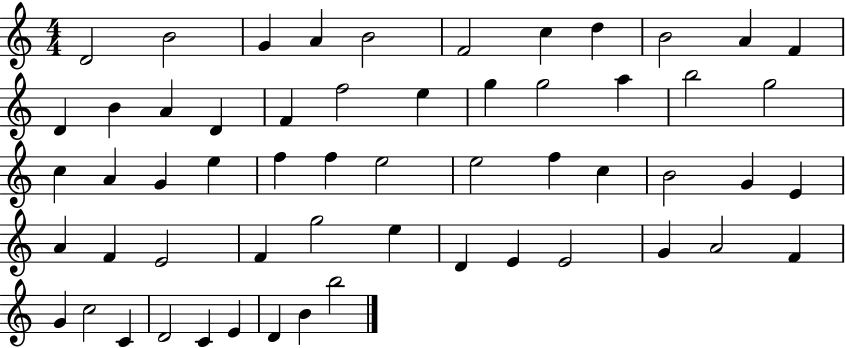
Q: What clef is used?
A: treble